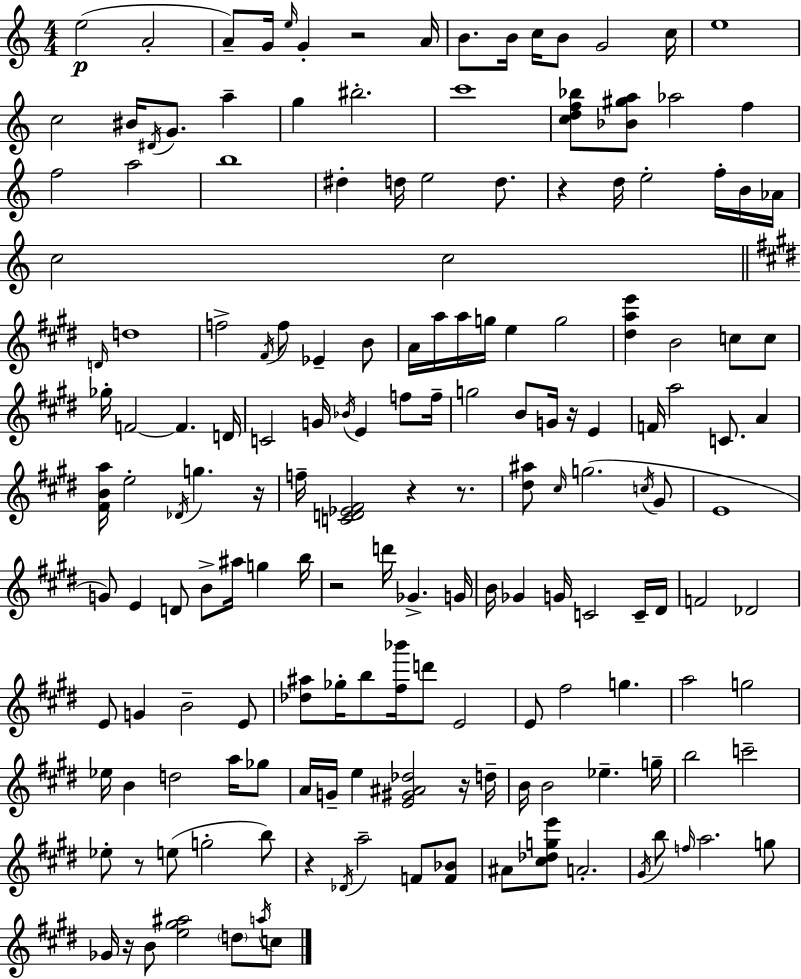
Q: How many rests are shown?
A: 11